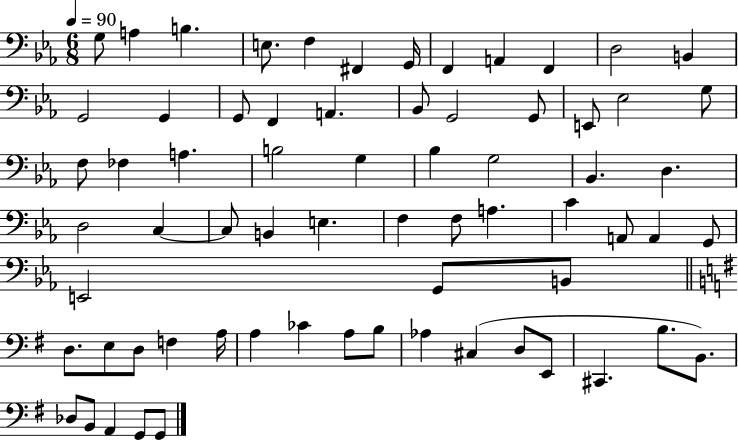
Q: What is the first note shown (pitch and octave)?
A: G3